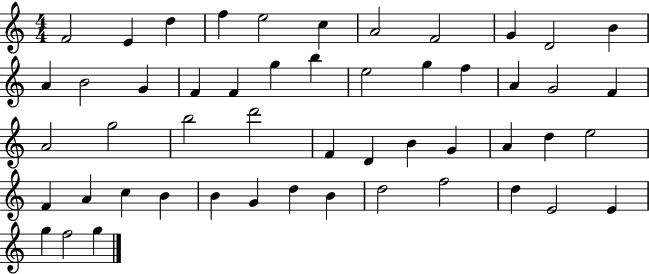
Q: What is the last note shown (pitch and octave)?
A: G5